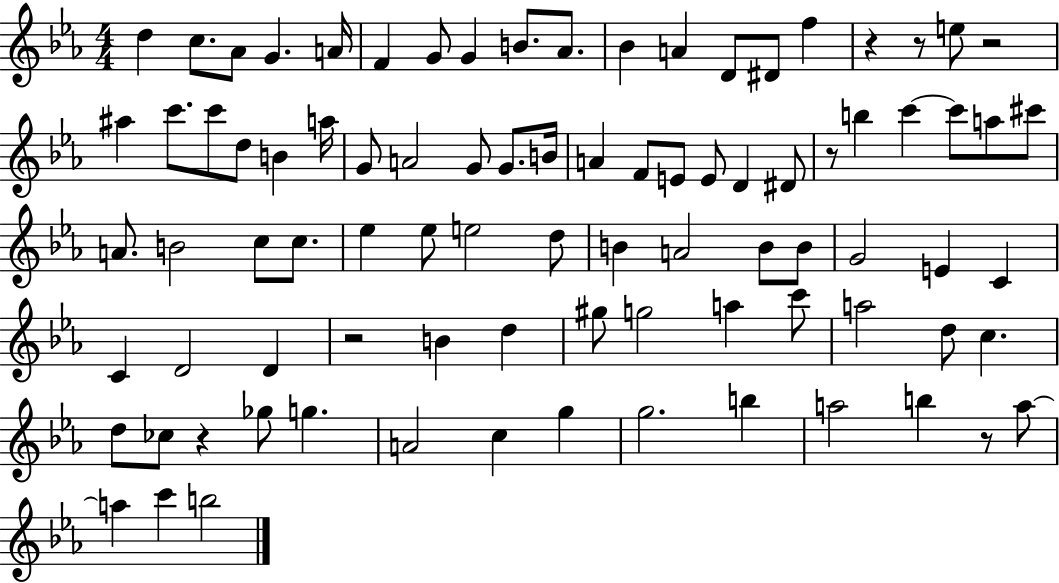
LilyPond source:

{
  \clef treble
  \numericTimeSignature
  \time 4/4
  \key ees \major
  d''4 c''8. aes'8 g'4. a'16 | f'4 g'8 g'4 b'8. aes'8. | bes'4 a'4 d'8 dis'8 f''4 | r4 r8 e''8 r2 | \break ais''4 c'''8. c'''8 d''8 b'4 a''16 | g'8 a'2 g'8 g'8. b'16 | a'4 f'8 e'8 e'8 d'4 dis'8 | r8 b''4 c'''4~ c'''8 a''8 cis'''8 | \break a'8. b'2 c''8 c''8. | ees''4 ees''8 e''2 d''8 | b'4 a'2 b'8 b'8 | g'2 e'4 c'4 | \break c'4 d'2 d'4 | r2 b'4 d''4 | gis''8 g''2 a''4 c'''8 | a''2 d''8 c''4. | \break d''8 ces''8 r4 ges''8 g''4. | a'2 c''4 g''4 | g''2. b''4 | a''2 b''4 r8 a''8~ | \break a''4 c'''4 b''2 | \bar "|."
}